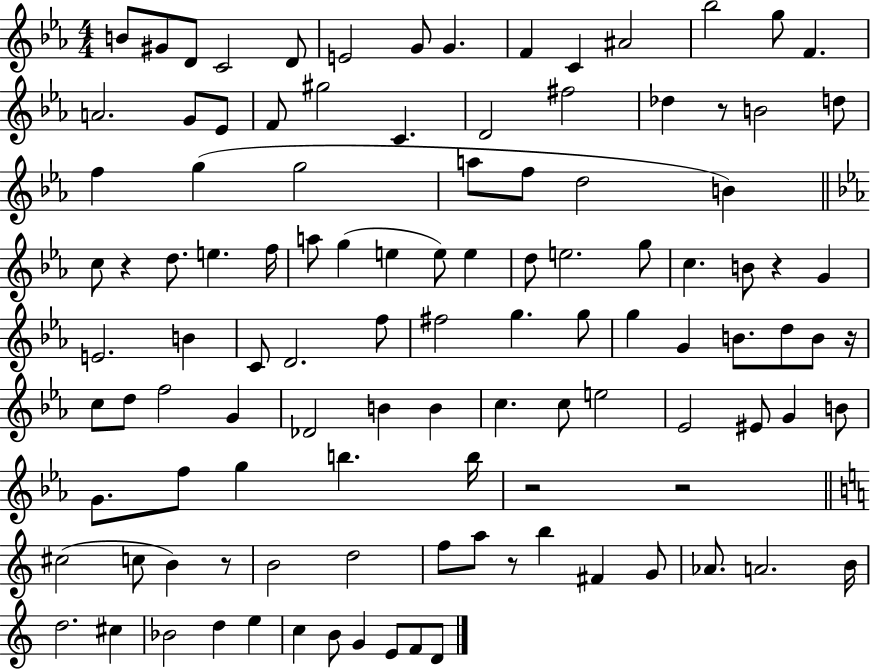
{
  \clef treble
  \numericTimeSignature
  \time 4/4
  \key ees \major
  b'8 gis'8 d'8 c'2 d'8 | e'2 g'8 g'4. | f'4 c'4 ais'2 | bes''2 g''8 f'4. | \break a'2. g'8 ees'8 | f'8 gis''2 c'4. | d'2 fis''2 | des''4 r8 b'2 d''8 | \break f''4 g''4( g''2 | a''8 f''8 d''2 b'4) | \bar "||" \break \key ees \major c''8 r4 d''8. e''4. f''16 | a''8 g''4( e''4 e''8) e''4 | d''8 e''2. g''8 | c''4. b'8 r4 g'4 | \break e'2. b'4 | c'8 d'2. f''8 | fis''2 g''4. g''8 | g''4 g'4 b'8. d''8 b'8 r16 | \break c''8 d''8 f''2 g'4 | des'2 b'4 b'4 | c''4. c''8 e''2 | ees'2 eis'8 g'4 b'8 | \break g'8. f''8 g''4 b''4. b''16 | r2 r2 | \bar "||" \break \key a \minor cis''2( c''8 b'4) r8 | b'2 d''2 | f''8 a''8 r8 b''4 fis'4 g'8 | aes'8. a'2. b'16 | \break d''2. cis''4 | bes'2 d''4 e''4 | c''4 b'8 g'4 e'8 f'8 d'8 | \bar "|."
}